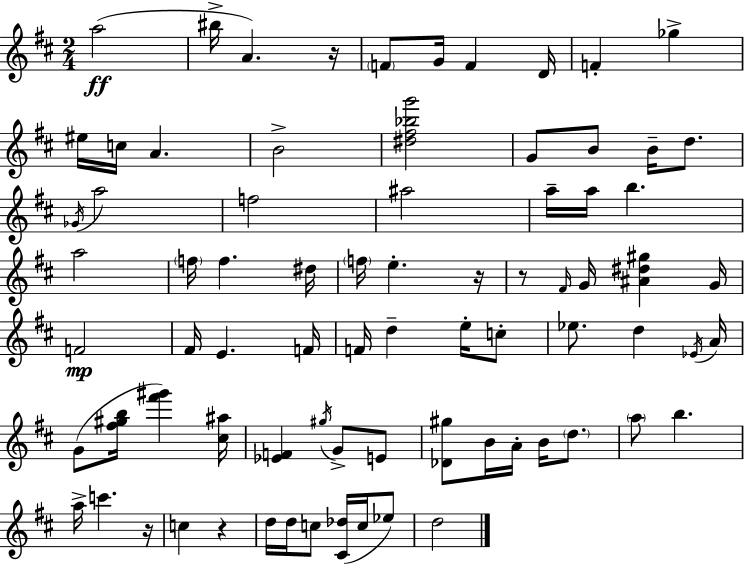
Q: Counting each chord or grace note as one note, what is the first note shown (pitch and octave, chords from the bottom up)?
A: A5